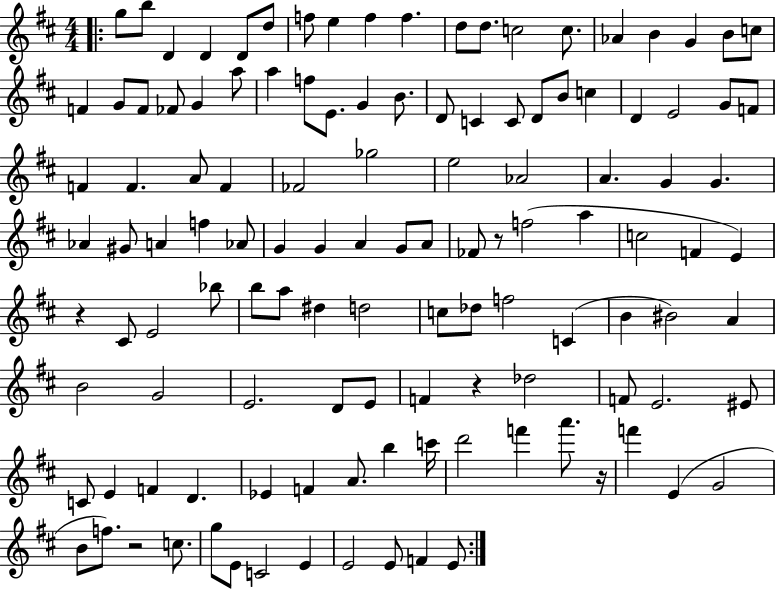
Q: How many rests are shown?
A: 5